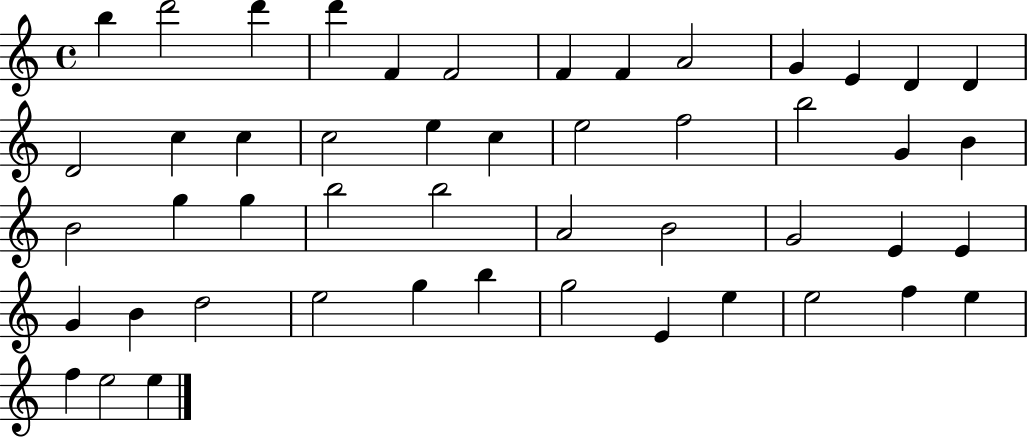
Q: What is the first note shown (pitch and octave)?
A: B5